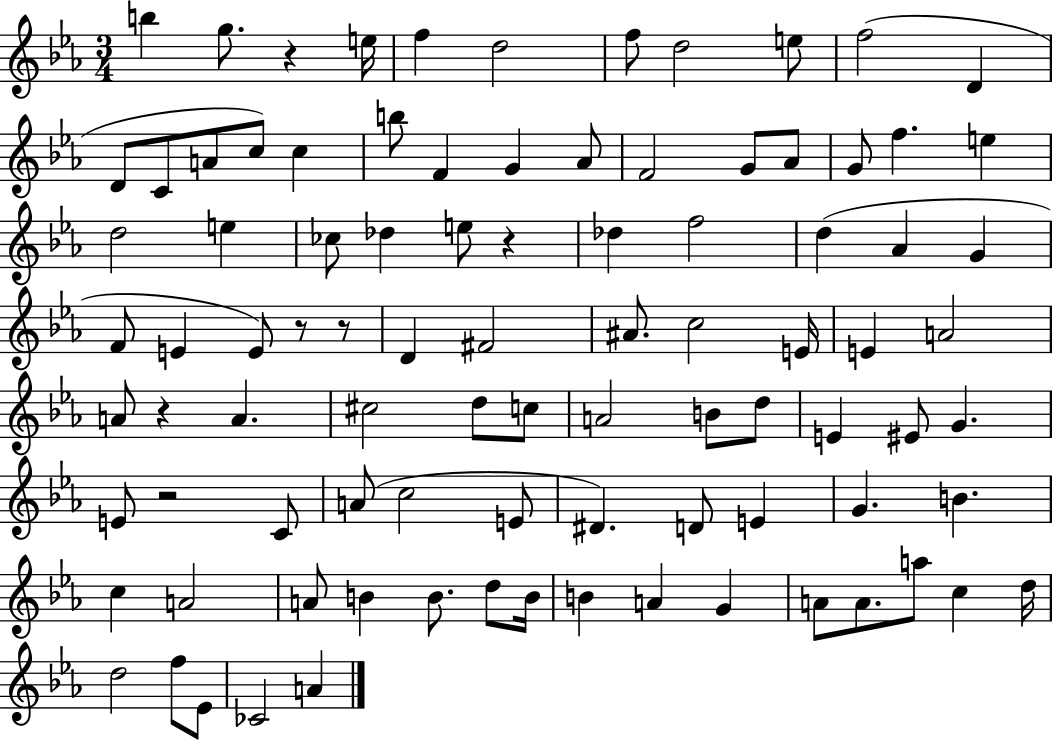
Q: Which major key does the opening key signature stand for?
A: Eb major